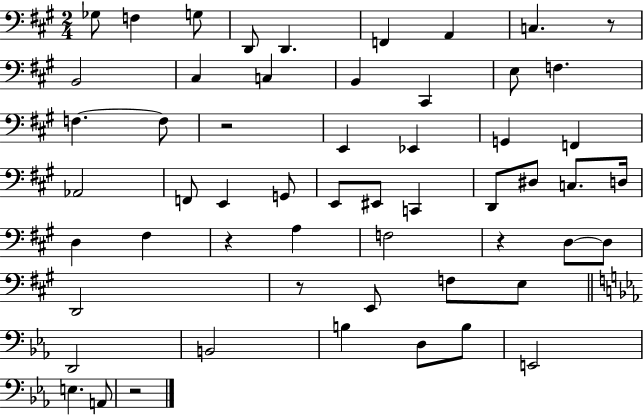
Gb3/e F3/q G3/e D2/e D2/q. F2/q A2/q C3/q. R/e B2/h C#3/q C3/q B2/q C#2/q E3/e F3/q. F3/q. F3/e R/h E2/q Eb2/q G2/q F2/q Ab2/h F2/e E2/q G2/e E2/e E#2/e C2/q D2/e D#3/e C3/e. D3/s D3/q F#3/q R/q A3/q F3/h R/q D3/e D3/e D2/h R/e E2/e F3/e E3/e D2/h B2/h B3/q D3/e B3/e E2/h E3/q. A2/e R/h